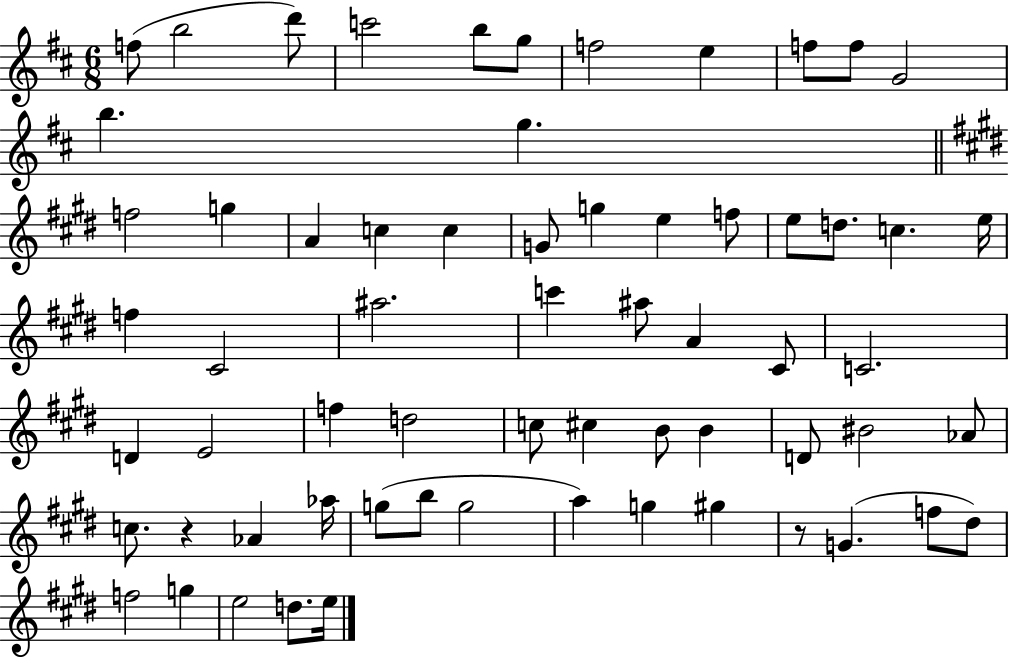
F5/e B5/h D6/e C6/h B5/e G5/e F5/h E5/q F5/e F5/e G4/h B5/q. G5/q. F5/h G5/q A4/q C5/q C5/q G4/e G5/q E5/q F5/e E5/e D5/e. C5/q. E5/s F5/q C#4/h A#5/h. C6/q A#5/e A4/q C#4/e C4/h. D4/q E4/h F5/q D5/h C5/e C#5/q B4/e B4/q D4/e B#4/h Ab4/e C5/e. R/q Ab4/q Ab5/s G5/e B5/e G5/h A5/q G5/q G#5/q R/e G4/q. F5/e D#5/e F5/h G5/q E5/h D5/e. E5/s